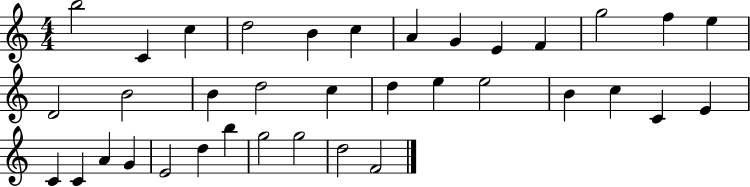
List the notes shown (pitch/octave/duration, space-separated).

B5/h C4/q C5/q D5/h B4/q C5/q A4/q G4/q E4/q F4/q G5/h F5/q E5/q D4/h B4/h B4/q D5/h C5/q D5/q E5/q E5/h B4/q C5/q C4/q E4/q C4/q C4/q A4/q G4/q E4/h D5/q B5/q G5/h G5/h D5/h F4/h